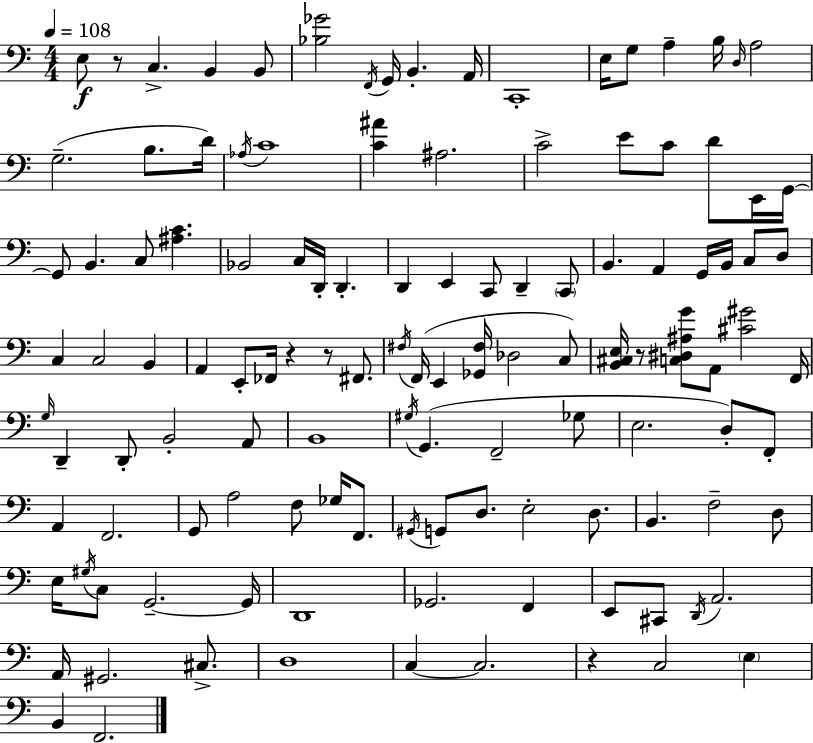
X:1
T:
M:4/4
L:1/8
Q:1/4=108
K:C clef=bass
!f!E, z !accent!C,3 B,,2 B,, | [_B,_G]4 {/F,,/2} =G,,/2 .=B,,3 A,,/2 | .C,,8 | E,/2 G, !tenuto!A,2 B,/2 {D,/2} A,4 |
(!tenuto!G,6 B,3/2 D/2) | {/_A,/2} C8 | [C^A]2 ^A,6 | !accent!C4 E C D E,,/2 G,,/2- |
G,, B,,3 C, [^A,C]3 | _B,,4 C,/2 .D,,/2 .D,,3 | D,,2 E,,2 C,, !tenuto!D,,2 C,, | B,,3 A,,2 G,,/2 B,,/2 C, D, |
C,2 C,4 B,,2 | A,,2 .E,, _F,,/2 z2 z ^F,,3/2 | {/^F,/2} (=F,,/2 E,,2 [_G,,^F,]/2 _D,4 C,) | [B,,^C,E,]/2 z [=C,^D,^A,G] =A,, [^C^G]4 F,,/2 |
{G,/2} !tenuto!D,,2 .D,, .B,,4 A,, | B,,8 | {/^G,/2} (=G,,3 !tenuto!F,,4 _G, | E,6 .D,) .F,, |
A,,2 F,,6 | G,, A,4 F, _G,/2 F,,3/2 | {/^G,,/2} =G,, D,3/2 .E,4 D,3/2 | B,,3 !tenuto!F,4 D, |
E,/2 {/^G,/2} C, !tenuto!=G,,6- =G,,/2 | D,,8 | _G,,6 F,,2 | E,, ^C,, {/D,,/2} A,,6 |
A,,/2 ^G,,6 !accent!^C,3/2 | D,8 | C,2- C,6 | z2 C,4 E,2 |
B,,2 F,,6 |]